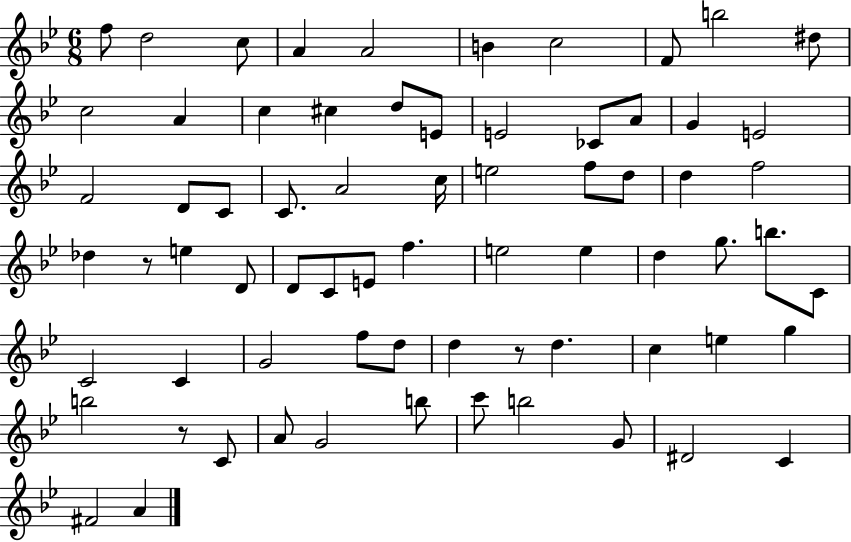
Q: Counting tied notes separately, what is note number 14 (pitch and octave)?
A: C#5